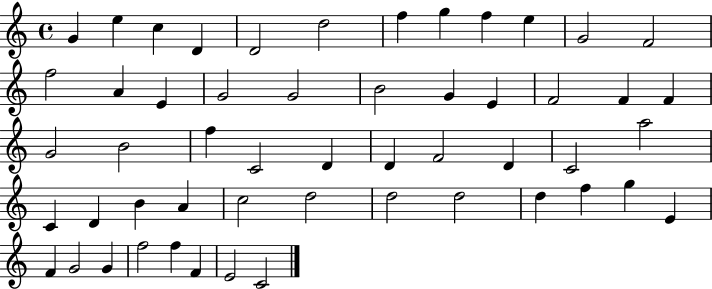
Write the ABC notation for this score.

X:1
T:
M:C
L:1/8
K:C
G2 e2 c2 D2 | D4 d4 | f2 g2 f2 e2 | G4 F4 |
f4 A2 E2 | G4 G4 | B4 G2 E2 | F4 F2 F2 |
G4 B4 | f2 C4 D2 | D2 F4 D2 | C4 a4 |
C2 D2 B2 A2 | c4 d4 | d4 d4 | d2 f2 g2 E2 |
F2 G4 G2 | f4 f2 F2 | E4 C4 |]